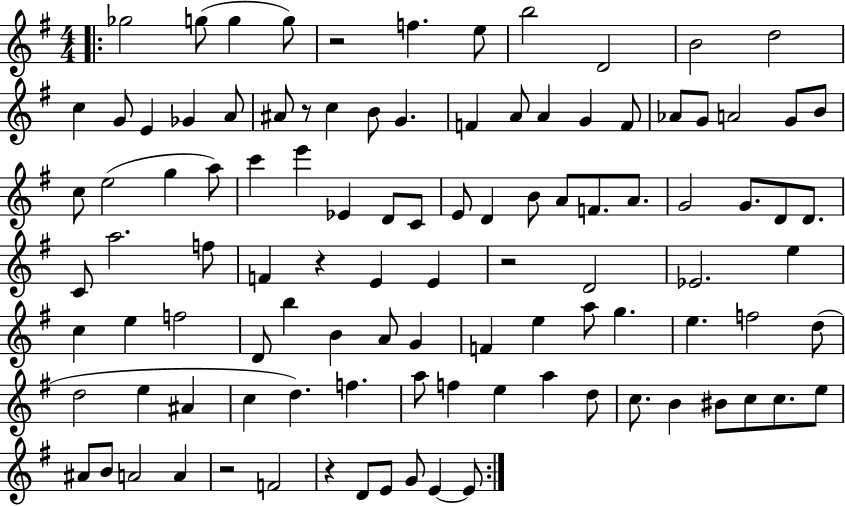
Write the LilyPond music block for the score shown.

{
  \clef treble
  \numericTimeSignature
  \time 4/4
  \key g \major
  \repeat volta 2 { \bar ".|:" ges''2 g''8( g''4 g''8) | r2 f''4. e''8 | b''2 d'2 | b'2 d''2 | \break c''4 g'8 e'4 ges'4 a'8 | ais'8 r8 c''4 b'8 g'4. | f'4 a'8 a'4 g'4 f'8 | aes'8 g'8 a'2 g'8 b'8 | \break c''8 e''2( g''4 a''8) | c'''4 e'''4 ees'4 d'8 c'8 | e'8 d'4 b'8 a'8 f'8. a'8. | g'2 g'8. d'8 d'8. | \break c'8 a''2. f''8 | f'4 r4 e'4 e'4 | r2 d'2 | ees'2. e''4 | \break c''4 e''4 f''2 | d'8 b''4 b'4 a'8 g'4 | f'4 e''4 a''8 g''4. | e''4. f''2 d''8( | \break d''2 e''4 ais'4 | c''4 d''4.) f''4. | a''8 f''4 e''4 a''4 d''8 | c''8. b'4 bis'8 c''8 c''8. e''8 | \break ais'8 b'8 a'2 a'4 | r2 f'2 | r4 d'8 e'8 g'8 e'4~ e'8 | }
}